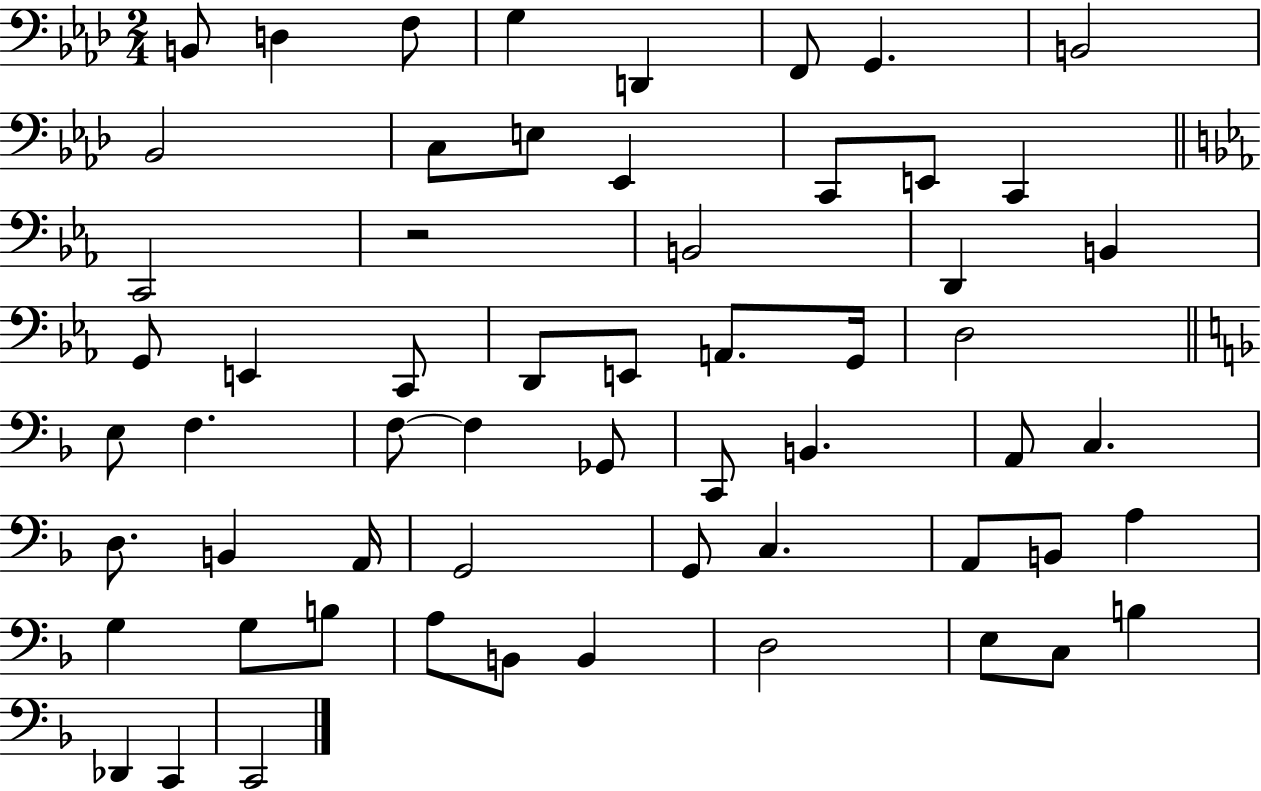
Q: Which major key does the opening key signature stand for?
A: Ab major